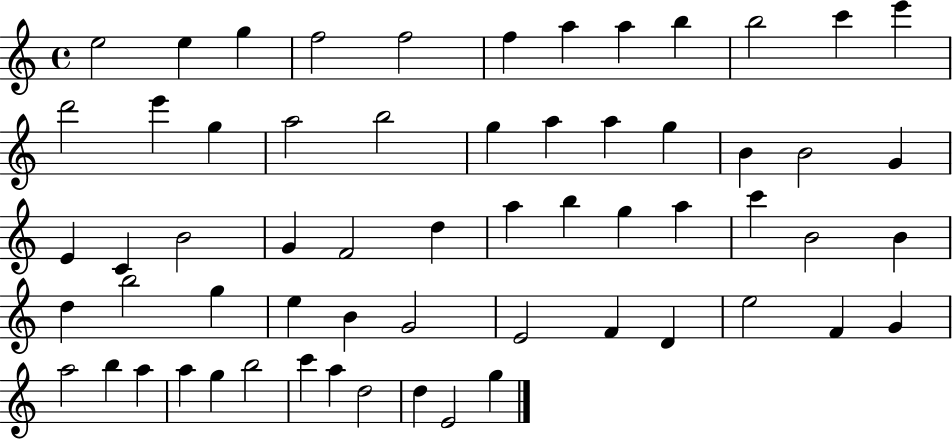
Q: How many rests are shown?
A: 0